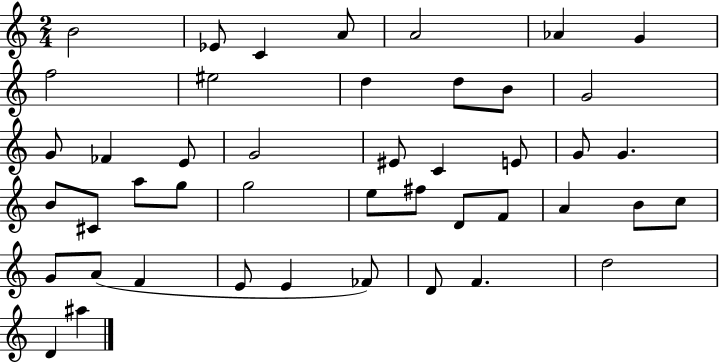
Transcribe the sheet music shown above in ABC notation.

X:1
T:
M:2/4
L:1/8
K:C
B4 | _E C2 A | A4 | _A2 G2 |
f4 | ^e4 | d2 d B | G4 |
G _F2 E | G4 | ^E C2 =E | G G3 |
B ^C a g | g4 | e ^f D =F | A2 B c |
G (A F2 | E E2 _F) | D F3 | d4 |
D2 ^a2 |]